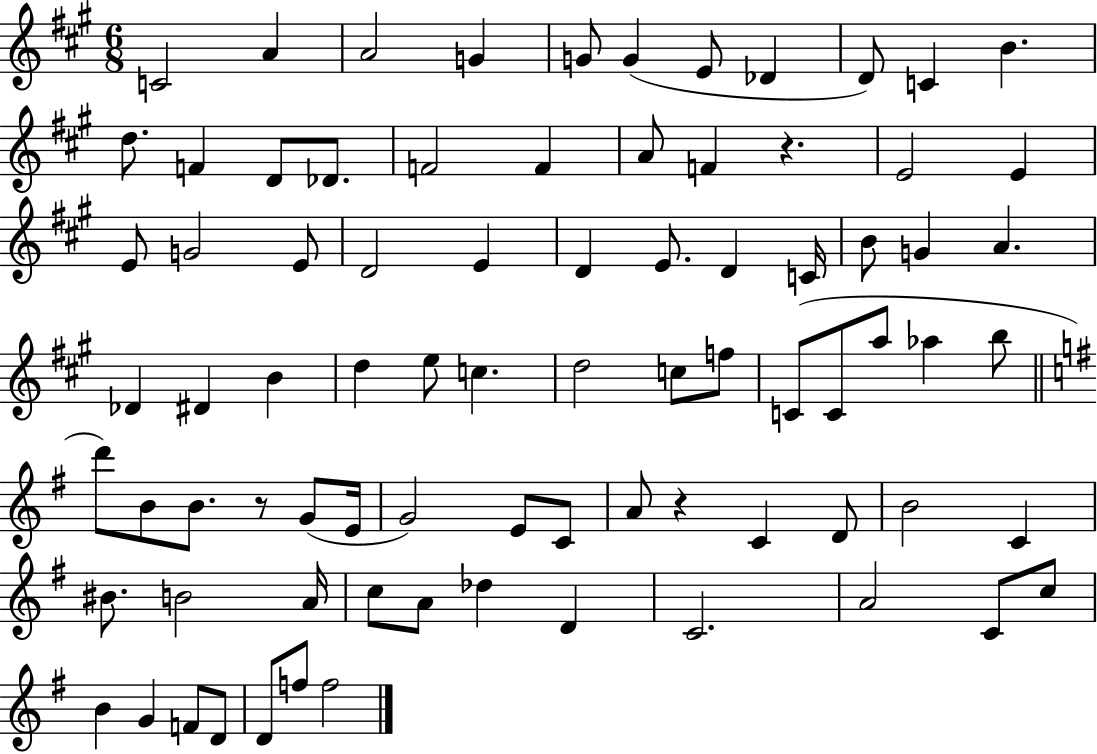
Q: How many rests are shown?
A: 3